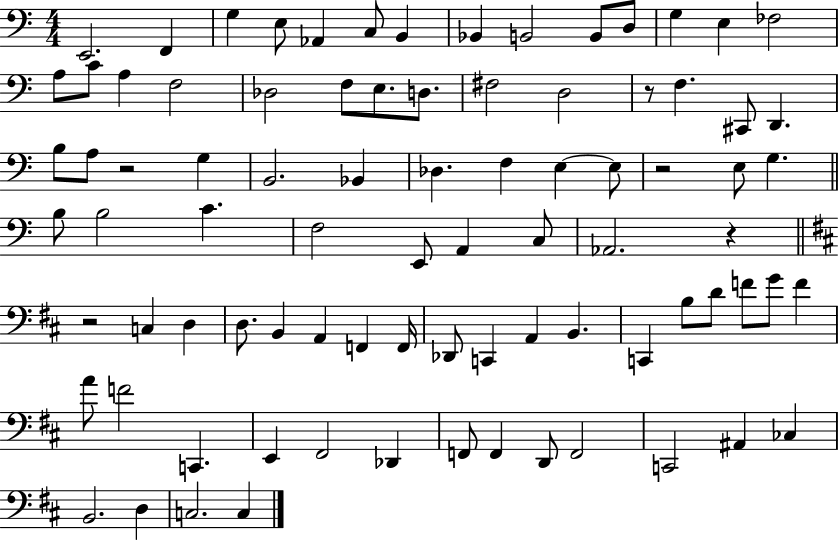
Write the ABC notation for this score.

X:1
T:
M:4/4
L:1/8
K:C clef=bass
E,,6 F,,2 | G,2 E, _A,,2 C, B,,2 | _B,,2 =B,,4 =B,, D, | G,2 E,2 _F,4 |
A, C A,2 F,4 | _D,4 F, E,3/2 =D,3/2 | ^F,4 D,4 | z F,3 ^C,, D,,3 |
B, A, z4 G,2 | B,,6 _B,,2 | _D,3 F,2 E,2- E, | z4 E, G,3 ||
K:C clef=bass
B, B,4 C3 | F,4 E,, A,,2 C, | _A,,6 z2 ||
K:Bm clef=bass
z4 =C,2 D,2 | D,3/2 B,,2 A,,2 =F,,2 =F,,/2 | _D,, =C,,2 A,,2 B,,3 | =C,,2 B, D =F G =F2 |
A =F4 =C,,3 | E,,2 F,,4 _D,,2 | =F,, =F,,2 D,, =F,,4 | =C,,4 ^A,,2 _C,2 |
B,,6 D,2 | =C,6 =C,2 |]